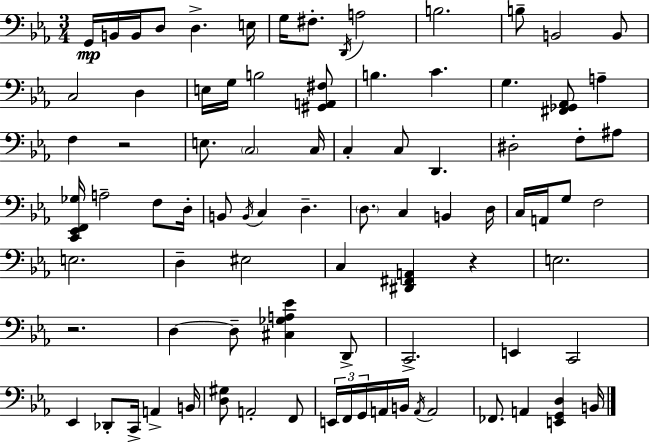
G2/s B2/s B2/s D3/e D3/q. E3/s G3/s F#3/e. {D2/s} A3/h B3/h. B3/e B2/h B2/e C3/h D3/q E3/s G3/s B3/h [G#2,A2,F#3]/e B3/q. C4/q. G3/q. [F#2,Gb2,Ab2]/e A3/q F3/q R/h E3/e. C3/h C3/s C3/q C3/e D2/q. D#3/h F3/e A#3/e [C2,Eb2,F2,Gb3]/s A3/h F3/e D3/s B2/e {B2/s} C3/q D3/q. D3/e. C3/q B2/q D3/s C3/s A2/s G3/e F3/h E3/h. D3/q E#3/h C3/q [D#2,F#2,A2]/q R/q E3/h. R/h. D3/q D3/e [C#3,Gb3,A3,Eb4]/q D2/e C2/h. E2/q C2/h Eb2/q Db2/e C2/s A2/q B2/s [D3,G#3]/e A2/h F2/e 3(E2/s F2/s G2/s) A2/s B2/s {A2/s} A2/h Fb2/e. A2/q [E2,G2,D3]/q B2/s